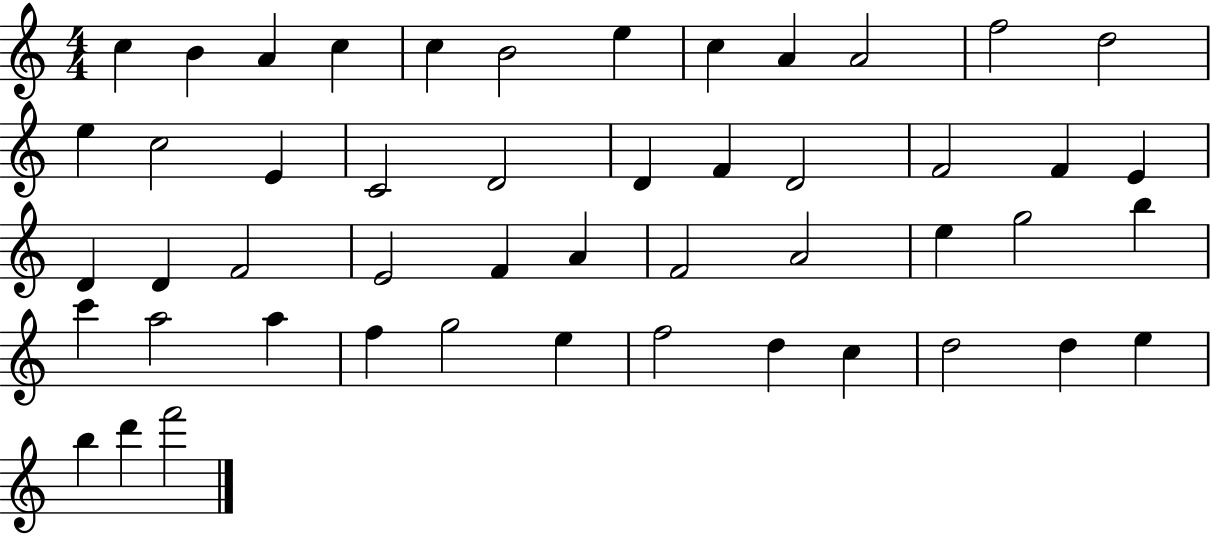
{
  \clef treble
  \numericTimeSignature
  \time 4/4
  \key c \major
  c''4 b'4 a'4 c''4 | c''4 b'2 e''4 | c''4 a'4 a'2 | f''2 d''2 | \break e''4 c''2 e'4 | c'2 d'2 | d'4 f'4 d'2 | f'2 f'4 e'4 | \break d'4 d'4 f'2 | e'2 f'4 a'4 | f'2 a'2 | e''4 g''2 b''4 | \break c'''4 a''2 a''4 | f''4 g''2 e''4 | f''2 d''4 c''4 | d''2 d''4 e''4 | \break b''4 d'''4 f'''2 | \bar "|."
}